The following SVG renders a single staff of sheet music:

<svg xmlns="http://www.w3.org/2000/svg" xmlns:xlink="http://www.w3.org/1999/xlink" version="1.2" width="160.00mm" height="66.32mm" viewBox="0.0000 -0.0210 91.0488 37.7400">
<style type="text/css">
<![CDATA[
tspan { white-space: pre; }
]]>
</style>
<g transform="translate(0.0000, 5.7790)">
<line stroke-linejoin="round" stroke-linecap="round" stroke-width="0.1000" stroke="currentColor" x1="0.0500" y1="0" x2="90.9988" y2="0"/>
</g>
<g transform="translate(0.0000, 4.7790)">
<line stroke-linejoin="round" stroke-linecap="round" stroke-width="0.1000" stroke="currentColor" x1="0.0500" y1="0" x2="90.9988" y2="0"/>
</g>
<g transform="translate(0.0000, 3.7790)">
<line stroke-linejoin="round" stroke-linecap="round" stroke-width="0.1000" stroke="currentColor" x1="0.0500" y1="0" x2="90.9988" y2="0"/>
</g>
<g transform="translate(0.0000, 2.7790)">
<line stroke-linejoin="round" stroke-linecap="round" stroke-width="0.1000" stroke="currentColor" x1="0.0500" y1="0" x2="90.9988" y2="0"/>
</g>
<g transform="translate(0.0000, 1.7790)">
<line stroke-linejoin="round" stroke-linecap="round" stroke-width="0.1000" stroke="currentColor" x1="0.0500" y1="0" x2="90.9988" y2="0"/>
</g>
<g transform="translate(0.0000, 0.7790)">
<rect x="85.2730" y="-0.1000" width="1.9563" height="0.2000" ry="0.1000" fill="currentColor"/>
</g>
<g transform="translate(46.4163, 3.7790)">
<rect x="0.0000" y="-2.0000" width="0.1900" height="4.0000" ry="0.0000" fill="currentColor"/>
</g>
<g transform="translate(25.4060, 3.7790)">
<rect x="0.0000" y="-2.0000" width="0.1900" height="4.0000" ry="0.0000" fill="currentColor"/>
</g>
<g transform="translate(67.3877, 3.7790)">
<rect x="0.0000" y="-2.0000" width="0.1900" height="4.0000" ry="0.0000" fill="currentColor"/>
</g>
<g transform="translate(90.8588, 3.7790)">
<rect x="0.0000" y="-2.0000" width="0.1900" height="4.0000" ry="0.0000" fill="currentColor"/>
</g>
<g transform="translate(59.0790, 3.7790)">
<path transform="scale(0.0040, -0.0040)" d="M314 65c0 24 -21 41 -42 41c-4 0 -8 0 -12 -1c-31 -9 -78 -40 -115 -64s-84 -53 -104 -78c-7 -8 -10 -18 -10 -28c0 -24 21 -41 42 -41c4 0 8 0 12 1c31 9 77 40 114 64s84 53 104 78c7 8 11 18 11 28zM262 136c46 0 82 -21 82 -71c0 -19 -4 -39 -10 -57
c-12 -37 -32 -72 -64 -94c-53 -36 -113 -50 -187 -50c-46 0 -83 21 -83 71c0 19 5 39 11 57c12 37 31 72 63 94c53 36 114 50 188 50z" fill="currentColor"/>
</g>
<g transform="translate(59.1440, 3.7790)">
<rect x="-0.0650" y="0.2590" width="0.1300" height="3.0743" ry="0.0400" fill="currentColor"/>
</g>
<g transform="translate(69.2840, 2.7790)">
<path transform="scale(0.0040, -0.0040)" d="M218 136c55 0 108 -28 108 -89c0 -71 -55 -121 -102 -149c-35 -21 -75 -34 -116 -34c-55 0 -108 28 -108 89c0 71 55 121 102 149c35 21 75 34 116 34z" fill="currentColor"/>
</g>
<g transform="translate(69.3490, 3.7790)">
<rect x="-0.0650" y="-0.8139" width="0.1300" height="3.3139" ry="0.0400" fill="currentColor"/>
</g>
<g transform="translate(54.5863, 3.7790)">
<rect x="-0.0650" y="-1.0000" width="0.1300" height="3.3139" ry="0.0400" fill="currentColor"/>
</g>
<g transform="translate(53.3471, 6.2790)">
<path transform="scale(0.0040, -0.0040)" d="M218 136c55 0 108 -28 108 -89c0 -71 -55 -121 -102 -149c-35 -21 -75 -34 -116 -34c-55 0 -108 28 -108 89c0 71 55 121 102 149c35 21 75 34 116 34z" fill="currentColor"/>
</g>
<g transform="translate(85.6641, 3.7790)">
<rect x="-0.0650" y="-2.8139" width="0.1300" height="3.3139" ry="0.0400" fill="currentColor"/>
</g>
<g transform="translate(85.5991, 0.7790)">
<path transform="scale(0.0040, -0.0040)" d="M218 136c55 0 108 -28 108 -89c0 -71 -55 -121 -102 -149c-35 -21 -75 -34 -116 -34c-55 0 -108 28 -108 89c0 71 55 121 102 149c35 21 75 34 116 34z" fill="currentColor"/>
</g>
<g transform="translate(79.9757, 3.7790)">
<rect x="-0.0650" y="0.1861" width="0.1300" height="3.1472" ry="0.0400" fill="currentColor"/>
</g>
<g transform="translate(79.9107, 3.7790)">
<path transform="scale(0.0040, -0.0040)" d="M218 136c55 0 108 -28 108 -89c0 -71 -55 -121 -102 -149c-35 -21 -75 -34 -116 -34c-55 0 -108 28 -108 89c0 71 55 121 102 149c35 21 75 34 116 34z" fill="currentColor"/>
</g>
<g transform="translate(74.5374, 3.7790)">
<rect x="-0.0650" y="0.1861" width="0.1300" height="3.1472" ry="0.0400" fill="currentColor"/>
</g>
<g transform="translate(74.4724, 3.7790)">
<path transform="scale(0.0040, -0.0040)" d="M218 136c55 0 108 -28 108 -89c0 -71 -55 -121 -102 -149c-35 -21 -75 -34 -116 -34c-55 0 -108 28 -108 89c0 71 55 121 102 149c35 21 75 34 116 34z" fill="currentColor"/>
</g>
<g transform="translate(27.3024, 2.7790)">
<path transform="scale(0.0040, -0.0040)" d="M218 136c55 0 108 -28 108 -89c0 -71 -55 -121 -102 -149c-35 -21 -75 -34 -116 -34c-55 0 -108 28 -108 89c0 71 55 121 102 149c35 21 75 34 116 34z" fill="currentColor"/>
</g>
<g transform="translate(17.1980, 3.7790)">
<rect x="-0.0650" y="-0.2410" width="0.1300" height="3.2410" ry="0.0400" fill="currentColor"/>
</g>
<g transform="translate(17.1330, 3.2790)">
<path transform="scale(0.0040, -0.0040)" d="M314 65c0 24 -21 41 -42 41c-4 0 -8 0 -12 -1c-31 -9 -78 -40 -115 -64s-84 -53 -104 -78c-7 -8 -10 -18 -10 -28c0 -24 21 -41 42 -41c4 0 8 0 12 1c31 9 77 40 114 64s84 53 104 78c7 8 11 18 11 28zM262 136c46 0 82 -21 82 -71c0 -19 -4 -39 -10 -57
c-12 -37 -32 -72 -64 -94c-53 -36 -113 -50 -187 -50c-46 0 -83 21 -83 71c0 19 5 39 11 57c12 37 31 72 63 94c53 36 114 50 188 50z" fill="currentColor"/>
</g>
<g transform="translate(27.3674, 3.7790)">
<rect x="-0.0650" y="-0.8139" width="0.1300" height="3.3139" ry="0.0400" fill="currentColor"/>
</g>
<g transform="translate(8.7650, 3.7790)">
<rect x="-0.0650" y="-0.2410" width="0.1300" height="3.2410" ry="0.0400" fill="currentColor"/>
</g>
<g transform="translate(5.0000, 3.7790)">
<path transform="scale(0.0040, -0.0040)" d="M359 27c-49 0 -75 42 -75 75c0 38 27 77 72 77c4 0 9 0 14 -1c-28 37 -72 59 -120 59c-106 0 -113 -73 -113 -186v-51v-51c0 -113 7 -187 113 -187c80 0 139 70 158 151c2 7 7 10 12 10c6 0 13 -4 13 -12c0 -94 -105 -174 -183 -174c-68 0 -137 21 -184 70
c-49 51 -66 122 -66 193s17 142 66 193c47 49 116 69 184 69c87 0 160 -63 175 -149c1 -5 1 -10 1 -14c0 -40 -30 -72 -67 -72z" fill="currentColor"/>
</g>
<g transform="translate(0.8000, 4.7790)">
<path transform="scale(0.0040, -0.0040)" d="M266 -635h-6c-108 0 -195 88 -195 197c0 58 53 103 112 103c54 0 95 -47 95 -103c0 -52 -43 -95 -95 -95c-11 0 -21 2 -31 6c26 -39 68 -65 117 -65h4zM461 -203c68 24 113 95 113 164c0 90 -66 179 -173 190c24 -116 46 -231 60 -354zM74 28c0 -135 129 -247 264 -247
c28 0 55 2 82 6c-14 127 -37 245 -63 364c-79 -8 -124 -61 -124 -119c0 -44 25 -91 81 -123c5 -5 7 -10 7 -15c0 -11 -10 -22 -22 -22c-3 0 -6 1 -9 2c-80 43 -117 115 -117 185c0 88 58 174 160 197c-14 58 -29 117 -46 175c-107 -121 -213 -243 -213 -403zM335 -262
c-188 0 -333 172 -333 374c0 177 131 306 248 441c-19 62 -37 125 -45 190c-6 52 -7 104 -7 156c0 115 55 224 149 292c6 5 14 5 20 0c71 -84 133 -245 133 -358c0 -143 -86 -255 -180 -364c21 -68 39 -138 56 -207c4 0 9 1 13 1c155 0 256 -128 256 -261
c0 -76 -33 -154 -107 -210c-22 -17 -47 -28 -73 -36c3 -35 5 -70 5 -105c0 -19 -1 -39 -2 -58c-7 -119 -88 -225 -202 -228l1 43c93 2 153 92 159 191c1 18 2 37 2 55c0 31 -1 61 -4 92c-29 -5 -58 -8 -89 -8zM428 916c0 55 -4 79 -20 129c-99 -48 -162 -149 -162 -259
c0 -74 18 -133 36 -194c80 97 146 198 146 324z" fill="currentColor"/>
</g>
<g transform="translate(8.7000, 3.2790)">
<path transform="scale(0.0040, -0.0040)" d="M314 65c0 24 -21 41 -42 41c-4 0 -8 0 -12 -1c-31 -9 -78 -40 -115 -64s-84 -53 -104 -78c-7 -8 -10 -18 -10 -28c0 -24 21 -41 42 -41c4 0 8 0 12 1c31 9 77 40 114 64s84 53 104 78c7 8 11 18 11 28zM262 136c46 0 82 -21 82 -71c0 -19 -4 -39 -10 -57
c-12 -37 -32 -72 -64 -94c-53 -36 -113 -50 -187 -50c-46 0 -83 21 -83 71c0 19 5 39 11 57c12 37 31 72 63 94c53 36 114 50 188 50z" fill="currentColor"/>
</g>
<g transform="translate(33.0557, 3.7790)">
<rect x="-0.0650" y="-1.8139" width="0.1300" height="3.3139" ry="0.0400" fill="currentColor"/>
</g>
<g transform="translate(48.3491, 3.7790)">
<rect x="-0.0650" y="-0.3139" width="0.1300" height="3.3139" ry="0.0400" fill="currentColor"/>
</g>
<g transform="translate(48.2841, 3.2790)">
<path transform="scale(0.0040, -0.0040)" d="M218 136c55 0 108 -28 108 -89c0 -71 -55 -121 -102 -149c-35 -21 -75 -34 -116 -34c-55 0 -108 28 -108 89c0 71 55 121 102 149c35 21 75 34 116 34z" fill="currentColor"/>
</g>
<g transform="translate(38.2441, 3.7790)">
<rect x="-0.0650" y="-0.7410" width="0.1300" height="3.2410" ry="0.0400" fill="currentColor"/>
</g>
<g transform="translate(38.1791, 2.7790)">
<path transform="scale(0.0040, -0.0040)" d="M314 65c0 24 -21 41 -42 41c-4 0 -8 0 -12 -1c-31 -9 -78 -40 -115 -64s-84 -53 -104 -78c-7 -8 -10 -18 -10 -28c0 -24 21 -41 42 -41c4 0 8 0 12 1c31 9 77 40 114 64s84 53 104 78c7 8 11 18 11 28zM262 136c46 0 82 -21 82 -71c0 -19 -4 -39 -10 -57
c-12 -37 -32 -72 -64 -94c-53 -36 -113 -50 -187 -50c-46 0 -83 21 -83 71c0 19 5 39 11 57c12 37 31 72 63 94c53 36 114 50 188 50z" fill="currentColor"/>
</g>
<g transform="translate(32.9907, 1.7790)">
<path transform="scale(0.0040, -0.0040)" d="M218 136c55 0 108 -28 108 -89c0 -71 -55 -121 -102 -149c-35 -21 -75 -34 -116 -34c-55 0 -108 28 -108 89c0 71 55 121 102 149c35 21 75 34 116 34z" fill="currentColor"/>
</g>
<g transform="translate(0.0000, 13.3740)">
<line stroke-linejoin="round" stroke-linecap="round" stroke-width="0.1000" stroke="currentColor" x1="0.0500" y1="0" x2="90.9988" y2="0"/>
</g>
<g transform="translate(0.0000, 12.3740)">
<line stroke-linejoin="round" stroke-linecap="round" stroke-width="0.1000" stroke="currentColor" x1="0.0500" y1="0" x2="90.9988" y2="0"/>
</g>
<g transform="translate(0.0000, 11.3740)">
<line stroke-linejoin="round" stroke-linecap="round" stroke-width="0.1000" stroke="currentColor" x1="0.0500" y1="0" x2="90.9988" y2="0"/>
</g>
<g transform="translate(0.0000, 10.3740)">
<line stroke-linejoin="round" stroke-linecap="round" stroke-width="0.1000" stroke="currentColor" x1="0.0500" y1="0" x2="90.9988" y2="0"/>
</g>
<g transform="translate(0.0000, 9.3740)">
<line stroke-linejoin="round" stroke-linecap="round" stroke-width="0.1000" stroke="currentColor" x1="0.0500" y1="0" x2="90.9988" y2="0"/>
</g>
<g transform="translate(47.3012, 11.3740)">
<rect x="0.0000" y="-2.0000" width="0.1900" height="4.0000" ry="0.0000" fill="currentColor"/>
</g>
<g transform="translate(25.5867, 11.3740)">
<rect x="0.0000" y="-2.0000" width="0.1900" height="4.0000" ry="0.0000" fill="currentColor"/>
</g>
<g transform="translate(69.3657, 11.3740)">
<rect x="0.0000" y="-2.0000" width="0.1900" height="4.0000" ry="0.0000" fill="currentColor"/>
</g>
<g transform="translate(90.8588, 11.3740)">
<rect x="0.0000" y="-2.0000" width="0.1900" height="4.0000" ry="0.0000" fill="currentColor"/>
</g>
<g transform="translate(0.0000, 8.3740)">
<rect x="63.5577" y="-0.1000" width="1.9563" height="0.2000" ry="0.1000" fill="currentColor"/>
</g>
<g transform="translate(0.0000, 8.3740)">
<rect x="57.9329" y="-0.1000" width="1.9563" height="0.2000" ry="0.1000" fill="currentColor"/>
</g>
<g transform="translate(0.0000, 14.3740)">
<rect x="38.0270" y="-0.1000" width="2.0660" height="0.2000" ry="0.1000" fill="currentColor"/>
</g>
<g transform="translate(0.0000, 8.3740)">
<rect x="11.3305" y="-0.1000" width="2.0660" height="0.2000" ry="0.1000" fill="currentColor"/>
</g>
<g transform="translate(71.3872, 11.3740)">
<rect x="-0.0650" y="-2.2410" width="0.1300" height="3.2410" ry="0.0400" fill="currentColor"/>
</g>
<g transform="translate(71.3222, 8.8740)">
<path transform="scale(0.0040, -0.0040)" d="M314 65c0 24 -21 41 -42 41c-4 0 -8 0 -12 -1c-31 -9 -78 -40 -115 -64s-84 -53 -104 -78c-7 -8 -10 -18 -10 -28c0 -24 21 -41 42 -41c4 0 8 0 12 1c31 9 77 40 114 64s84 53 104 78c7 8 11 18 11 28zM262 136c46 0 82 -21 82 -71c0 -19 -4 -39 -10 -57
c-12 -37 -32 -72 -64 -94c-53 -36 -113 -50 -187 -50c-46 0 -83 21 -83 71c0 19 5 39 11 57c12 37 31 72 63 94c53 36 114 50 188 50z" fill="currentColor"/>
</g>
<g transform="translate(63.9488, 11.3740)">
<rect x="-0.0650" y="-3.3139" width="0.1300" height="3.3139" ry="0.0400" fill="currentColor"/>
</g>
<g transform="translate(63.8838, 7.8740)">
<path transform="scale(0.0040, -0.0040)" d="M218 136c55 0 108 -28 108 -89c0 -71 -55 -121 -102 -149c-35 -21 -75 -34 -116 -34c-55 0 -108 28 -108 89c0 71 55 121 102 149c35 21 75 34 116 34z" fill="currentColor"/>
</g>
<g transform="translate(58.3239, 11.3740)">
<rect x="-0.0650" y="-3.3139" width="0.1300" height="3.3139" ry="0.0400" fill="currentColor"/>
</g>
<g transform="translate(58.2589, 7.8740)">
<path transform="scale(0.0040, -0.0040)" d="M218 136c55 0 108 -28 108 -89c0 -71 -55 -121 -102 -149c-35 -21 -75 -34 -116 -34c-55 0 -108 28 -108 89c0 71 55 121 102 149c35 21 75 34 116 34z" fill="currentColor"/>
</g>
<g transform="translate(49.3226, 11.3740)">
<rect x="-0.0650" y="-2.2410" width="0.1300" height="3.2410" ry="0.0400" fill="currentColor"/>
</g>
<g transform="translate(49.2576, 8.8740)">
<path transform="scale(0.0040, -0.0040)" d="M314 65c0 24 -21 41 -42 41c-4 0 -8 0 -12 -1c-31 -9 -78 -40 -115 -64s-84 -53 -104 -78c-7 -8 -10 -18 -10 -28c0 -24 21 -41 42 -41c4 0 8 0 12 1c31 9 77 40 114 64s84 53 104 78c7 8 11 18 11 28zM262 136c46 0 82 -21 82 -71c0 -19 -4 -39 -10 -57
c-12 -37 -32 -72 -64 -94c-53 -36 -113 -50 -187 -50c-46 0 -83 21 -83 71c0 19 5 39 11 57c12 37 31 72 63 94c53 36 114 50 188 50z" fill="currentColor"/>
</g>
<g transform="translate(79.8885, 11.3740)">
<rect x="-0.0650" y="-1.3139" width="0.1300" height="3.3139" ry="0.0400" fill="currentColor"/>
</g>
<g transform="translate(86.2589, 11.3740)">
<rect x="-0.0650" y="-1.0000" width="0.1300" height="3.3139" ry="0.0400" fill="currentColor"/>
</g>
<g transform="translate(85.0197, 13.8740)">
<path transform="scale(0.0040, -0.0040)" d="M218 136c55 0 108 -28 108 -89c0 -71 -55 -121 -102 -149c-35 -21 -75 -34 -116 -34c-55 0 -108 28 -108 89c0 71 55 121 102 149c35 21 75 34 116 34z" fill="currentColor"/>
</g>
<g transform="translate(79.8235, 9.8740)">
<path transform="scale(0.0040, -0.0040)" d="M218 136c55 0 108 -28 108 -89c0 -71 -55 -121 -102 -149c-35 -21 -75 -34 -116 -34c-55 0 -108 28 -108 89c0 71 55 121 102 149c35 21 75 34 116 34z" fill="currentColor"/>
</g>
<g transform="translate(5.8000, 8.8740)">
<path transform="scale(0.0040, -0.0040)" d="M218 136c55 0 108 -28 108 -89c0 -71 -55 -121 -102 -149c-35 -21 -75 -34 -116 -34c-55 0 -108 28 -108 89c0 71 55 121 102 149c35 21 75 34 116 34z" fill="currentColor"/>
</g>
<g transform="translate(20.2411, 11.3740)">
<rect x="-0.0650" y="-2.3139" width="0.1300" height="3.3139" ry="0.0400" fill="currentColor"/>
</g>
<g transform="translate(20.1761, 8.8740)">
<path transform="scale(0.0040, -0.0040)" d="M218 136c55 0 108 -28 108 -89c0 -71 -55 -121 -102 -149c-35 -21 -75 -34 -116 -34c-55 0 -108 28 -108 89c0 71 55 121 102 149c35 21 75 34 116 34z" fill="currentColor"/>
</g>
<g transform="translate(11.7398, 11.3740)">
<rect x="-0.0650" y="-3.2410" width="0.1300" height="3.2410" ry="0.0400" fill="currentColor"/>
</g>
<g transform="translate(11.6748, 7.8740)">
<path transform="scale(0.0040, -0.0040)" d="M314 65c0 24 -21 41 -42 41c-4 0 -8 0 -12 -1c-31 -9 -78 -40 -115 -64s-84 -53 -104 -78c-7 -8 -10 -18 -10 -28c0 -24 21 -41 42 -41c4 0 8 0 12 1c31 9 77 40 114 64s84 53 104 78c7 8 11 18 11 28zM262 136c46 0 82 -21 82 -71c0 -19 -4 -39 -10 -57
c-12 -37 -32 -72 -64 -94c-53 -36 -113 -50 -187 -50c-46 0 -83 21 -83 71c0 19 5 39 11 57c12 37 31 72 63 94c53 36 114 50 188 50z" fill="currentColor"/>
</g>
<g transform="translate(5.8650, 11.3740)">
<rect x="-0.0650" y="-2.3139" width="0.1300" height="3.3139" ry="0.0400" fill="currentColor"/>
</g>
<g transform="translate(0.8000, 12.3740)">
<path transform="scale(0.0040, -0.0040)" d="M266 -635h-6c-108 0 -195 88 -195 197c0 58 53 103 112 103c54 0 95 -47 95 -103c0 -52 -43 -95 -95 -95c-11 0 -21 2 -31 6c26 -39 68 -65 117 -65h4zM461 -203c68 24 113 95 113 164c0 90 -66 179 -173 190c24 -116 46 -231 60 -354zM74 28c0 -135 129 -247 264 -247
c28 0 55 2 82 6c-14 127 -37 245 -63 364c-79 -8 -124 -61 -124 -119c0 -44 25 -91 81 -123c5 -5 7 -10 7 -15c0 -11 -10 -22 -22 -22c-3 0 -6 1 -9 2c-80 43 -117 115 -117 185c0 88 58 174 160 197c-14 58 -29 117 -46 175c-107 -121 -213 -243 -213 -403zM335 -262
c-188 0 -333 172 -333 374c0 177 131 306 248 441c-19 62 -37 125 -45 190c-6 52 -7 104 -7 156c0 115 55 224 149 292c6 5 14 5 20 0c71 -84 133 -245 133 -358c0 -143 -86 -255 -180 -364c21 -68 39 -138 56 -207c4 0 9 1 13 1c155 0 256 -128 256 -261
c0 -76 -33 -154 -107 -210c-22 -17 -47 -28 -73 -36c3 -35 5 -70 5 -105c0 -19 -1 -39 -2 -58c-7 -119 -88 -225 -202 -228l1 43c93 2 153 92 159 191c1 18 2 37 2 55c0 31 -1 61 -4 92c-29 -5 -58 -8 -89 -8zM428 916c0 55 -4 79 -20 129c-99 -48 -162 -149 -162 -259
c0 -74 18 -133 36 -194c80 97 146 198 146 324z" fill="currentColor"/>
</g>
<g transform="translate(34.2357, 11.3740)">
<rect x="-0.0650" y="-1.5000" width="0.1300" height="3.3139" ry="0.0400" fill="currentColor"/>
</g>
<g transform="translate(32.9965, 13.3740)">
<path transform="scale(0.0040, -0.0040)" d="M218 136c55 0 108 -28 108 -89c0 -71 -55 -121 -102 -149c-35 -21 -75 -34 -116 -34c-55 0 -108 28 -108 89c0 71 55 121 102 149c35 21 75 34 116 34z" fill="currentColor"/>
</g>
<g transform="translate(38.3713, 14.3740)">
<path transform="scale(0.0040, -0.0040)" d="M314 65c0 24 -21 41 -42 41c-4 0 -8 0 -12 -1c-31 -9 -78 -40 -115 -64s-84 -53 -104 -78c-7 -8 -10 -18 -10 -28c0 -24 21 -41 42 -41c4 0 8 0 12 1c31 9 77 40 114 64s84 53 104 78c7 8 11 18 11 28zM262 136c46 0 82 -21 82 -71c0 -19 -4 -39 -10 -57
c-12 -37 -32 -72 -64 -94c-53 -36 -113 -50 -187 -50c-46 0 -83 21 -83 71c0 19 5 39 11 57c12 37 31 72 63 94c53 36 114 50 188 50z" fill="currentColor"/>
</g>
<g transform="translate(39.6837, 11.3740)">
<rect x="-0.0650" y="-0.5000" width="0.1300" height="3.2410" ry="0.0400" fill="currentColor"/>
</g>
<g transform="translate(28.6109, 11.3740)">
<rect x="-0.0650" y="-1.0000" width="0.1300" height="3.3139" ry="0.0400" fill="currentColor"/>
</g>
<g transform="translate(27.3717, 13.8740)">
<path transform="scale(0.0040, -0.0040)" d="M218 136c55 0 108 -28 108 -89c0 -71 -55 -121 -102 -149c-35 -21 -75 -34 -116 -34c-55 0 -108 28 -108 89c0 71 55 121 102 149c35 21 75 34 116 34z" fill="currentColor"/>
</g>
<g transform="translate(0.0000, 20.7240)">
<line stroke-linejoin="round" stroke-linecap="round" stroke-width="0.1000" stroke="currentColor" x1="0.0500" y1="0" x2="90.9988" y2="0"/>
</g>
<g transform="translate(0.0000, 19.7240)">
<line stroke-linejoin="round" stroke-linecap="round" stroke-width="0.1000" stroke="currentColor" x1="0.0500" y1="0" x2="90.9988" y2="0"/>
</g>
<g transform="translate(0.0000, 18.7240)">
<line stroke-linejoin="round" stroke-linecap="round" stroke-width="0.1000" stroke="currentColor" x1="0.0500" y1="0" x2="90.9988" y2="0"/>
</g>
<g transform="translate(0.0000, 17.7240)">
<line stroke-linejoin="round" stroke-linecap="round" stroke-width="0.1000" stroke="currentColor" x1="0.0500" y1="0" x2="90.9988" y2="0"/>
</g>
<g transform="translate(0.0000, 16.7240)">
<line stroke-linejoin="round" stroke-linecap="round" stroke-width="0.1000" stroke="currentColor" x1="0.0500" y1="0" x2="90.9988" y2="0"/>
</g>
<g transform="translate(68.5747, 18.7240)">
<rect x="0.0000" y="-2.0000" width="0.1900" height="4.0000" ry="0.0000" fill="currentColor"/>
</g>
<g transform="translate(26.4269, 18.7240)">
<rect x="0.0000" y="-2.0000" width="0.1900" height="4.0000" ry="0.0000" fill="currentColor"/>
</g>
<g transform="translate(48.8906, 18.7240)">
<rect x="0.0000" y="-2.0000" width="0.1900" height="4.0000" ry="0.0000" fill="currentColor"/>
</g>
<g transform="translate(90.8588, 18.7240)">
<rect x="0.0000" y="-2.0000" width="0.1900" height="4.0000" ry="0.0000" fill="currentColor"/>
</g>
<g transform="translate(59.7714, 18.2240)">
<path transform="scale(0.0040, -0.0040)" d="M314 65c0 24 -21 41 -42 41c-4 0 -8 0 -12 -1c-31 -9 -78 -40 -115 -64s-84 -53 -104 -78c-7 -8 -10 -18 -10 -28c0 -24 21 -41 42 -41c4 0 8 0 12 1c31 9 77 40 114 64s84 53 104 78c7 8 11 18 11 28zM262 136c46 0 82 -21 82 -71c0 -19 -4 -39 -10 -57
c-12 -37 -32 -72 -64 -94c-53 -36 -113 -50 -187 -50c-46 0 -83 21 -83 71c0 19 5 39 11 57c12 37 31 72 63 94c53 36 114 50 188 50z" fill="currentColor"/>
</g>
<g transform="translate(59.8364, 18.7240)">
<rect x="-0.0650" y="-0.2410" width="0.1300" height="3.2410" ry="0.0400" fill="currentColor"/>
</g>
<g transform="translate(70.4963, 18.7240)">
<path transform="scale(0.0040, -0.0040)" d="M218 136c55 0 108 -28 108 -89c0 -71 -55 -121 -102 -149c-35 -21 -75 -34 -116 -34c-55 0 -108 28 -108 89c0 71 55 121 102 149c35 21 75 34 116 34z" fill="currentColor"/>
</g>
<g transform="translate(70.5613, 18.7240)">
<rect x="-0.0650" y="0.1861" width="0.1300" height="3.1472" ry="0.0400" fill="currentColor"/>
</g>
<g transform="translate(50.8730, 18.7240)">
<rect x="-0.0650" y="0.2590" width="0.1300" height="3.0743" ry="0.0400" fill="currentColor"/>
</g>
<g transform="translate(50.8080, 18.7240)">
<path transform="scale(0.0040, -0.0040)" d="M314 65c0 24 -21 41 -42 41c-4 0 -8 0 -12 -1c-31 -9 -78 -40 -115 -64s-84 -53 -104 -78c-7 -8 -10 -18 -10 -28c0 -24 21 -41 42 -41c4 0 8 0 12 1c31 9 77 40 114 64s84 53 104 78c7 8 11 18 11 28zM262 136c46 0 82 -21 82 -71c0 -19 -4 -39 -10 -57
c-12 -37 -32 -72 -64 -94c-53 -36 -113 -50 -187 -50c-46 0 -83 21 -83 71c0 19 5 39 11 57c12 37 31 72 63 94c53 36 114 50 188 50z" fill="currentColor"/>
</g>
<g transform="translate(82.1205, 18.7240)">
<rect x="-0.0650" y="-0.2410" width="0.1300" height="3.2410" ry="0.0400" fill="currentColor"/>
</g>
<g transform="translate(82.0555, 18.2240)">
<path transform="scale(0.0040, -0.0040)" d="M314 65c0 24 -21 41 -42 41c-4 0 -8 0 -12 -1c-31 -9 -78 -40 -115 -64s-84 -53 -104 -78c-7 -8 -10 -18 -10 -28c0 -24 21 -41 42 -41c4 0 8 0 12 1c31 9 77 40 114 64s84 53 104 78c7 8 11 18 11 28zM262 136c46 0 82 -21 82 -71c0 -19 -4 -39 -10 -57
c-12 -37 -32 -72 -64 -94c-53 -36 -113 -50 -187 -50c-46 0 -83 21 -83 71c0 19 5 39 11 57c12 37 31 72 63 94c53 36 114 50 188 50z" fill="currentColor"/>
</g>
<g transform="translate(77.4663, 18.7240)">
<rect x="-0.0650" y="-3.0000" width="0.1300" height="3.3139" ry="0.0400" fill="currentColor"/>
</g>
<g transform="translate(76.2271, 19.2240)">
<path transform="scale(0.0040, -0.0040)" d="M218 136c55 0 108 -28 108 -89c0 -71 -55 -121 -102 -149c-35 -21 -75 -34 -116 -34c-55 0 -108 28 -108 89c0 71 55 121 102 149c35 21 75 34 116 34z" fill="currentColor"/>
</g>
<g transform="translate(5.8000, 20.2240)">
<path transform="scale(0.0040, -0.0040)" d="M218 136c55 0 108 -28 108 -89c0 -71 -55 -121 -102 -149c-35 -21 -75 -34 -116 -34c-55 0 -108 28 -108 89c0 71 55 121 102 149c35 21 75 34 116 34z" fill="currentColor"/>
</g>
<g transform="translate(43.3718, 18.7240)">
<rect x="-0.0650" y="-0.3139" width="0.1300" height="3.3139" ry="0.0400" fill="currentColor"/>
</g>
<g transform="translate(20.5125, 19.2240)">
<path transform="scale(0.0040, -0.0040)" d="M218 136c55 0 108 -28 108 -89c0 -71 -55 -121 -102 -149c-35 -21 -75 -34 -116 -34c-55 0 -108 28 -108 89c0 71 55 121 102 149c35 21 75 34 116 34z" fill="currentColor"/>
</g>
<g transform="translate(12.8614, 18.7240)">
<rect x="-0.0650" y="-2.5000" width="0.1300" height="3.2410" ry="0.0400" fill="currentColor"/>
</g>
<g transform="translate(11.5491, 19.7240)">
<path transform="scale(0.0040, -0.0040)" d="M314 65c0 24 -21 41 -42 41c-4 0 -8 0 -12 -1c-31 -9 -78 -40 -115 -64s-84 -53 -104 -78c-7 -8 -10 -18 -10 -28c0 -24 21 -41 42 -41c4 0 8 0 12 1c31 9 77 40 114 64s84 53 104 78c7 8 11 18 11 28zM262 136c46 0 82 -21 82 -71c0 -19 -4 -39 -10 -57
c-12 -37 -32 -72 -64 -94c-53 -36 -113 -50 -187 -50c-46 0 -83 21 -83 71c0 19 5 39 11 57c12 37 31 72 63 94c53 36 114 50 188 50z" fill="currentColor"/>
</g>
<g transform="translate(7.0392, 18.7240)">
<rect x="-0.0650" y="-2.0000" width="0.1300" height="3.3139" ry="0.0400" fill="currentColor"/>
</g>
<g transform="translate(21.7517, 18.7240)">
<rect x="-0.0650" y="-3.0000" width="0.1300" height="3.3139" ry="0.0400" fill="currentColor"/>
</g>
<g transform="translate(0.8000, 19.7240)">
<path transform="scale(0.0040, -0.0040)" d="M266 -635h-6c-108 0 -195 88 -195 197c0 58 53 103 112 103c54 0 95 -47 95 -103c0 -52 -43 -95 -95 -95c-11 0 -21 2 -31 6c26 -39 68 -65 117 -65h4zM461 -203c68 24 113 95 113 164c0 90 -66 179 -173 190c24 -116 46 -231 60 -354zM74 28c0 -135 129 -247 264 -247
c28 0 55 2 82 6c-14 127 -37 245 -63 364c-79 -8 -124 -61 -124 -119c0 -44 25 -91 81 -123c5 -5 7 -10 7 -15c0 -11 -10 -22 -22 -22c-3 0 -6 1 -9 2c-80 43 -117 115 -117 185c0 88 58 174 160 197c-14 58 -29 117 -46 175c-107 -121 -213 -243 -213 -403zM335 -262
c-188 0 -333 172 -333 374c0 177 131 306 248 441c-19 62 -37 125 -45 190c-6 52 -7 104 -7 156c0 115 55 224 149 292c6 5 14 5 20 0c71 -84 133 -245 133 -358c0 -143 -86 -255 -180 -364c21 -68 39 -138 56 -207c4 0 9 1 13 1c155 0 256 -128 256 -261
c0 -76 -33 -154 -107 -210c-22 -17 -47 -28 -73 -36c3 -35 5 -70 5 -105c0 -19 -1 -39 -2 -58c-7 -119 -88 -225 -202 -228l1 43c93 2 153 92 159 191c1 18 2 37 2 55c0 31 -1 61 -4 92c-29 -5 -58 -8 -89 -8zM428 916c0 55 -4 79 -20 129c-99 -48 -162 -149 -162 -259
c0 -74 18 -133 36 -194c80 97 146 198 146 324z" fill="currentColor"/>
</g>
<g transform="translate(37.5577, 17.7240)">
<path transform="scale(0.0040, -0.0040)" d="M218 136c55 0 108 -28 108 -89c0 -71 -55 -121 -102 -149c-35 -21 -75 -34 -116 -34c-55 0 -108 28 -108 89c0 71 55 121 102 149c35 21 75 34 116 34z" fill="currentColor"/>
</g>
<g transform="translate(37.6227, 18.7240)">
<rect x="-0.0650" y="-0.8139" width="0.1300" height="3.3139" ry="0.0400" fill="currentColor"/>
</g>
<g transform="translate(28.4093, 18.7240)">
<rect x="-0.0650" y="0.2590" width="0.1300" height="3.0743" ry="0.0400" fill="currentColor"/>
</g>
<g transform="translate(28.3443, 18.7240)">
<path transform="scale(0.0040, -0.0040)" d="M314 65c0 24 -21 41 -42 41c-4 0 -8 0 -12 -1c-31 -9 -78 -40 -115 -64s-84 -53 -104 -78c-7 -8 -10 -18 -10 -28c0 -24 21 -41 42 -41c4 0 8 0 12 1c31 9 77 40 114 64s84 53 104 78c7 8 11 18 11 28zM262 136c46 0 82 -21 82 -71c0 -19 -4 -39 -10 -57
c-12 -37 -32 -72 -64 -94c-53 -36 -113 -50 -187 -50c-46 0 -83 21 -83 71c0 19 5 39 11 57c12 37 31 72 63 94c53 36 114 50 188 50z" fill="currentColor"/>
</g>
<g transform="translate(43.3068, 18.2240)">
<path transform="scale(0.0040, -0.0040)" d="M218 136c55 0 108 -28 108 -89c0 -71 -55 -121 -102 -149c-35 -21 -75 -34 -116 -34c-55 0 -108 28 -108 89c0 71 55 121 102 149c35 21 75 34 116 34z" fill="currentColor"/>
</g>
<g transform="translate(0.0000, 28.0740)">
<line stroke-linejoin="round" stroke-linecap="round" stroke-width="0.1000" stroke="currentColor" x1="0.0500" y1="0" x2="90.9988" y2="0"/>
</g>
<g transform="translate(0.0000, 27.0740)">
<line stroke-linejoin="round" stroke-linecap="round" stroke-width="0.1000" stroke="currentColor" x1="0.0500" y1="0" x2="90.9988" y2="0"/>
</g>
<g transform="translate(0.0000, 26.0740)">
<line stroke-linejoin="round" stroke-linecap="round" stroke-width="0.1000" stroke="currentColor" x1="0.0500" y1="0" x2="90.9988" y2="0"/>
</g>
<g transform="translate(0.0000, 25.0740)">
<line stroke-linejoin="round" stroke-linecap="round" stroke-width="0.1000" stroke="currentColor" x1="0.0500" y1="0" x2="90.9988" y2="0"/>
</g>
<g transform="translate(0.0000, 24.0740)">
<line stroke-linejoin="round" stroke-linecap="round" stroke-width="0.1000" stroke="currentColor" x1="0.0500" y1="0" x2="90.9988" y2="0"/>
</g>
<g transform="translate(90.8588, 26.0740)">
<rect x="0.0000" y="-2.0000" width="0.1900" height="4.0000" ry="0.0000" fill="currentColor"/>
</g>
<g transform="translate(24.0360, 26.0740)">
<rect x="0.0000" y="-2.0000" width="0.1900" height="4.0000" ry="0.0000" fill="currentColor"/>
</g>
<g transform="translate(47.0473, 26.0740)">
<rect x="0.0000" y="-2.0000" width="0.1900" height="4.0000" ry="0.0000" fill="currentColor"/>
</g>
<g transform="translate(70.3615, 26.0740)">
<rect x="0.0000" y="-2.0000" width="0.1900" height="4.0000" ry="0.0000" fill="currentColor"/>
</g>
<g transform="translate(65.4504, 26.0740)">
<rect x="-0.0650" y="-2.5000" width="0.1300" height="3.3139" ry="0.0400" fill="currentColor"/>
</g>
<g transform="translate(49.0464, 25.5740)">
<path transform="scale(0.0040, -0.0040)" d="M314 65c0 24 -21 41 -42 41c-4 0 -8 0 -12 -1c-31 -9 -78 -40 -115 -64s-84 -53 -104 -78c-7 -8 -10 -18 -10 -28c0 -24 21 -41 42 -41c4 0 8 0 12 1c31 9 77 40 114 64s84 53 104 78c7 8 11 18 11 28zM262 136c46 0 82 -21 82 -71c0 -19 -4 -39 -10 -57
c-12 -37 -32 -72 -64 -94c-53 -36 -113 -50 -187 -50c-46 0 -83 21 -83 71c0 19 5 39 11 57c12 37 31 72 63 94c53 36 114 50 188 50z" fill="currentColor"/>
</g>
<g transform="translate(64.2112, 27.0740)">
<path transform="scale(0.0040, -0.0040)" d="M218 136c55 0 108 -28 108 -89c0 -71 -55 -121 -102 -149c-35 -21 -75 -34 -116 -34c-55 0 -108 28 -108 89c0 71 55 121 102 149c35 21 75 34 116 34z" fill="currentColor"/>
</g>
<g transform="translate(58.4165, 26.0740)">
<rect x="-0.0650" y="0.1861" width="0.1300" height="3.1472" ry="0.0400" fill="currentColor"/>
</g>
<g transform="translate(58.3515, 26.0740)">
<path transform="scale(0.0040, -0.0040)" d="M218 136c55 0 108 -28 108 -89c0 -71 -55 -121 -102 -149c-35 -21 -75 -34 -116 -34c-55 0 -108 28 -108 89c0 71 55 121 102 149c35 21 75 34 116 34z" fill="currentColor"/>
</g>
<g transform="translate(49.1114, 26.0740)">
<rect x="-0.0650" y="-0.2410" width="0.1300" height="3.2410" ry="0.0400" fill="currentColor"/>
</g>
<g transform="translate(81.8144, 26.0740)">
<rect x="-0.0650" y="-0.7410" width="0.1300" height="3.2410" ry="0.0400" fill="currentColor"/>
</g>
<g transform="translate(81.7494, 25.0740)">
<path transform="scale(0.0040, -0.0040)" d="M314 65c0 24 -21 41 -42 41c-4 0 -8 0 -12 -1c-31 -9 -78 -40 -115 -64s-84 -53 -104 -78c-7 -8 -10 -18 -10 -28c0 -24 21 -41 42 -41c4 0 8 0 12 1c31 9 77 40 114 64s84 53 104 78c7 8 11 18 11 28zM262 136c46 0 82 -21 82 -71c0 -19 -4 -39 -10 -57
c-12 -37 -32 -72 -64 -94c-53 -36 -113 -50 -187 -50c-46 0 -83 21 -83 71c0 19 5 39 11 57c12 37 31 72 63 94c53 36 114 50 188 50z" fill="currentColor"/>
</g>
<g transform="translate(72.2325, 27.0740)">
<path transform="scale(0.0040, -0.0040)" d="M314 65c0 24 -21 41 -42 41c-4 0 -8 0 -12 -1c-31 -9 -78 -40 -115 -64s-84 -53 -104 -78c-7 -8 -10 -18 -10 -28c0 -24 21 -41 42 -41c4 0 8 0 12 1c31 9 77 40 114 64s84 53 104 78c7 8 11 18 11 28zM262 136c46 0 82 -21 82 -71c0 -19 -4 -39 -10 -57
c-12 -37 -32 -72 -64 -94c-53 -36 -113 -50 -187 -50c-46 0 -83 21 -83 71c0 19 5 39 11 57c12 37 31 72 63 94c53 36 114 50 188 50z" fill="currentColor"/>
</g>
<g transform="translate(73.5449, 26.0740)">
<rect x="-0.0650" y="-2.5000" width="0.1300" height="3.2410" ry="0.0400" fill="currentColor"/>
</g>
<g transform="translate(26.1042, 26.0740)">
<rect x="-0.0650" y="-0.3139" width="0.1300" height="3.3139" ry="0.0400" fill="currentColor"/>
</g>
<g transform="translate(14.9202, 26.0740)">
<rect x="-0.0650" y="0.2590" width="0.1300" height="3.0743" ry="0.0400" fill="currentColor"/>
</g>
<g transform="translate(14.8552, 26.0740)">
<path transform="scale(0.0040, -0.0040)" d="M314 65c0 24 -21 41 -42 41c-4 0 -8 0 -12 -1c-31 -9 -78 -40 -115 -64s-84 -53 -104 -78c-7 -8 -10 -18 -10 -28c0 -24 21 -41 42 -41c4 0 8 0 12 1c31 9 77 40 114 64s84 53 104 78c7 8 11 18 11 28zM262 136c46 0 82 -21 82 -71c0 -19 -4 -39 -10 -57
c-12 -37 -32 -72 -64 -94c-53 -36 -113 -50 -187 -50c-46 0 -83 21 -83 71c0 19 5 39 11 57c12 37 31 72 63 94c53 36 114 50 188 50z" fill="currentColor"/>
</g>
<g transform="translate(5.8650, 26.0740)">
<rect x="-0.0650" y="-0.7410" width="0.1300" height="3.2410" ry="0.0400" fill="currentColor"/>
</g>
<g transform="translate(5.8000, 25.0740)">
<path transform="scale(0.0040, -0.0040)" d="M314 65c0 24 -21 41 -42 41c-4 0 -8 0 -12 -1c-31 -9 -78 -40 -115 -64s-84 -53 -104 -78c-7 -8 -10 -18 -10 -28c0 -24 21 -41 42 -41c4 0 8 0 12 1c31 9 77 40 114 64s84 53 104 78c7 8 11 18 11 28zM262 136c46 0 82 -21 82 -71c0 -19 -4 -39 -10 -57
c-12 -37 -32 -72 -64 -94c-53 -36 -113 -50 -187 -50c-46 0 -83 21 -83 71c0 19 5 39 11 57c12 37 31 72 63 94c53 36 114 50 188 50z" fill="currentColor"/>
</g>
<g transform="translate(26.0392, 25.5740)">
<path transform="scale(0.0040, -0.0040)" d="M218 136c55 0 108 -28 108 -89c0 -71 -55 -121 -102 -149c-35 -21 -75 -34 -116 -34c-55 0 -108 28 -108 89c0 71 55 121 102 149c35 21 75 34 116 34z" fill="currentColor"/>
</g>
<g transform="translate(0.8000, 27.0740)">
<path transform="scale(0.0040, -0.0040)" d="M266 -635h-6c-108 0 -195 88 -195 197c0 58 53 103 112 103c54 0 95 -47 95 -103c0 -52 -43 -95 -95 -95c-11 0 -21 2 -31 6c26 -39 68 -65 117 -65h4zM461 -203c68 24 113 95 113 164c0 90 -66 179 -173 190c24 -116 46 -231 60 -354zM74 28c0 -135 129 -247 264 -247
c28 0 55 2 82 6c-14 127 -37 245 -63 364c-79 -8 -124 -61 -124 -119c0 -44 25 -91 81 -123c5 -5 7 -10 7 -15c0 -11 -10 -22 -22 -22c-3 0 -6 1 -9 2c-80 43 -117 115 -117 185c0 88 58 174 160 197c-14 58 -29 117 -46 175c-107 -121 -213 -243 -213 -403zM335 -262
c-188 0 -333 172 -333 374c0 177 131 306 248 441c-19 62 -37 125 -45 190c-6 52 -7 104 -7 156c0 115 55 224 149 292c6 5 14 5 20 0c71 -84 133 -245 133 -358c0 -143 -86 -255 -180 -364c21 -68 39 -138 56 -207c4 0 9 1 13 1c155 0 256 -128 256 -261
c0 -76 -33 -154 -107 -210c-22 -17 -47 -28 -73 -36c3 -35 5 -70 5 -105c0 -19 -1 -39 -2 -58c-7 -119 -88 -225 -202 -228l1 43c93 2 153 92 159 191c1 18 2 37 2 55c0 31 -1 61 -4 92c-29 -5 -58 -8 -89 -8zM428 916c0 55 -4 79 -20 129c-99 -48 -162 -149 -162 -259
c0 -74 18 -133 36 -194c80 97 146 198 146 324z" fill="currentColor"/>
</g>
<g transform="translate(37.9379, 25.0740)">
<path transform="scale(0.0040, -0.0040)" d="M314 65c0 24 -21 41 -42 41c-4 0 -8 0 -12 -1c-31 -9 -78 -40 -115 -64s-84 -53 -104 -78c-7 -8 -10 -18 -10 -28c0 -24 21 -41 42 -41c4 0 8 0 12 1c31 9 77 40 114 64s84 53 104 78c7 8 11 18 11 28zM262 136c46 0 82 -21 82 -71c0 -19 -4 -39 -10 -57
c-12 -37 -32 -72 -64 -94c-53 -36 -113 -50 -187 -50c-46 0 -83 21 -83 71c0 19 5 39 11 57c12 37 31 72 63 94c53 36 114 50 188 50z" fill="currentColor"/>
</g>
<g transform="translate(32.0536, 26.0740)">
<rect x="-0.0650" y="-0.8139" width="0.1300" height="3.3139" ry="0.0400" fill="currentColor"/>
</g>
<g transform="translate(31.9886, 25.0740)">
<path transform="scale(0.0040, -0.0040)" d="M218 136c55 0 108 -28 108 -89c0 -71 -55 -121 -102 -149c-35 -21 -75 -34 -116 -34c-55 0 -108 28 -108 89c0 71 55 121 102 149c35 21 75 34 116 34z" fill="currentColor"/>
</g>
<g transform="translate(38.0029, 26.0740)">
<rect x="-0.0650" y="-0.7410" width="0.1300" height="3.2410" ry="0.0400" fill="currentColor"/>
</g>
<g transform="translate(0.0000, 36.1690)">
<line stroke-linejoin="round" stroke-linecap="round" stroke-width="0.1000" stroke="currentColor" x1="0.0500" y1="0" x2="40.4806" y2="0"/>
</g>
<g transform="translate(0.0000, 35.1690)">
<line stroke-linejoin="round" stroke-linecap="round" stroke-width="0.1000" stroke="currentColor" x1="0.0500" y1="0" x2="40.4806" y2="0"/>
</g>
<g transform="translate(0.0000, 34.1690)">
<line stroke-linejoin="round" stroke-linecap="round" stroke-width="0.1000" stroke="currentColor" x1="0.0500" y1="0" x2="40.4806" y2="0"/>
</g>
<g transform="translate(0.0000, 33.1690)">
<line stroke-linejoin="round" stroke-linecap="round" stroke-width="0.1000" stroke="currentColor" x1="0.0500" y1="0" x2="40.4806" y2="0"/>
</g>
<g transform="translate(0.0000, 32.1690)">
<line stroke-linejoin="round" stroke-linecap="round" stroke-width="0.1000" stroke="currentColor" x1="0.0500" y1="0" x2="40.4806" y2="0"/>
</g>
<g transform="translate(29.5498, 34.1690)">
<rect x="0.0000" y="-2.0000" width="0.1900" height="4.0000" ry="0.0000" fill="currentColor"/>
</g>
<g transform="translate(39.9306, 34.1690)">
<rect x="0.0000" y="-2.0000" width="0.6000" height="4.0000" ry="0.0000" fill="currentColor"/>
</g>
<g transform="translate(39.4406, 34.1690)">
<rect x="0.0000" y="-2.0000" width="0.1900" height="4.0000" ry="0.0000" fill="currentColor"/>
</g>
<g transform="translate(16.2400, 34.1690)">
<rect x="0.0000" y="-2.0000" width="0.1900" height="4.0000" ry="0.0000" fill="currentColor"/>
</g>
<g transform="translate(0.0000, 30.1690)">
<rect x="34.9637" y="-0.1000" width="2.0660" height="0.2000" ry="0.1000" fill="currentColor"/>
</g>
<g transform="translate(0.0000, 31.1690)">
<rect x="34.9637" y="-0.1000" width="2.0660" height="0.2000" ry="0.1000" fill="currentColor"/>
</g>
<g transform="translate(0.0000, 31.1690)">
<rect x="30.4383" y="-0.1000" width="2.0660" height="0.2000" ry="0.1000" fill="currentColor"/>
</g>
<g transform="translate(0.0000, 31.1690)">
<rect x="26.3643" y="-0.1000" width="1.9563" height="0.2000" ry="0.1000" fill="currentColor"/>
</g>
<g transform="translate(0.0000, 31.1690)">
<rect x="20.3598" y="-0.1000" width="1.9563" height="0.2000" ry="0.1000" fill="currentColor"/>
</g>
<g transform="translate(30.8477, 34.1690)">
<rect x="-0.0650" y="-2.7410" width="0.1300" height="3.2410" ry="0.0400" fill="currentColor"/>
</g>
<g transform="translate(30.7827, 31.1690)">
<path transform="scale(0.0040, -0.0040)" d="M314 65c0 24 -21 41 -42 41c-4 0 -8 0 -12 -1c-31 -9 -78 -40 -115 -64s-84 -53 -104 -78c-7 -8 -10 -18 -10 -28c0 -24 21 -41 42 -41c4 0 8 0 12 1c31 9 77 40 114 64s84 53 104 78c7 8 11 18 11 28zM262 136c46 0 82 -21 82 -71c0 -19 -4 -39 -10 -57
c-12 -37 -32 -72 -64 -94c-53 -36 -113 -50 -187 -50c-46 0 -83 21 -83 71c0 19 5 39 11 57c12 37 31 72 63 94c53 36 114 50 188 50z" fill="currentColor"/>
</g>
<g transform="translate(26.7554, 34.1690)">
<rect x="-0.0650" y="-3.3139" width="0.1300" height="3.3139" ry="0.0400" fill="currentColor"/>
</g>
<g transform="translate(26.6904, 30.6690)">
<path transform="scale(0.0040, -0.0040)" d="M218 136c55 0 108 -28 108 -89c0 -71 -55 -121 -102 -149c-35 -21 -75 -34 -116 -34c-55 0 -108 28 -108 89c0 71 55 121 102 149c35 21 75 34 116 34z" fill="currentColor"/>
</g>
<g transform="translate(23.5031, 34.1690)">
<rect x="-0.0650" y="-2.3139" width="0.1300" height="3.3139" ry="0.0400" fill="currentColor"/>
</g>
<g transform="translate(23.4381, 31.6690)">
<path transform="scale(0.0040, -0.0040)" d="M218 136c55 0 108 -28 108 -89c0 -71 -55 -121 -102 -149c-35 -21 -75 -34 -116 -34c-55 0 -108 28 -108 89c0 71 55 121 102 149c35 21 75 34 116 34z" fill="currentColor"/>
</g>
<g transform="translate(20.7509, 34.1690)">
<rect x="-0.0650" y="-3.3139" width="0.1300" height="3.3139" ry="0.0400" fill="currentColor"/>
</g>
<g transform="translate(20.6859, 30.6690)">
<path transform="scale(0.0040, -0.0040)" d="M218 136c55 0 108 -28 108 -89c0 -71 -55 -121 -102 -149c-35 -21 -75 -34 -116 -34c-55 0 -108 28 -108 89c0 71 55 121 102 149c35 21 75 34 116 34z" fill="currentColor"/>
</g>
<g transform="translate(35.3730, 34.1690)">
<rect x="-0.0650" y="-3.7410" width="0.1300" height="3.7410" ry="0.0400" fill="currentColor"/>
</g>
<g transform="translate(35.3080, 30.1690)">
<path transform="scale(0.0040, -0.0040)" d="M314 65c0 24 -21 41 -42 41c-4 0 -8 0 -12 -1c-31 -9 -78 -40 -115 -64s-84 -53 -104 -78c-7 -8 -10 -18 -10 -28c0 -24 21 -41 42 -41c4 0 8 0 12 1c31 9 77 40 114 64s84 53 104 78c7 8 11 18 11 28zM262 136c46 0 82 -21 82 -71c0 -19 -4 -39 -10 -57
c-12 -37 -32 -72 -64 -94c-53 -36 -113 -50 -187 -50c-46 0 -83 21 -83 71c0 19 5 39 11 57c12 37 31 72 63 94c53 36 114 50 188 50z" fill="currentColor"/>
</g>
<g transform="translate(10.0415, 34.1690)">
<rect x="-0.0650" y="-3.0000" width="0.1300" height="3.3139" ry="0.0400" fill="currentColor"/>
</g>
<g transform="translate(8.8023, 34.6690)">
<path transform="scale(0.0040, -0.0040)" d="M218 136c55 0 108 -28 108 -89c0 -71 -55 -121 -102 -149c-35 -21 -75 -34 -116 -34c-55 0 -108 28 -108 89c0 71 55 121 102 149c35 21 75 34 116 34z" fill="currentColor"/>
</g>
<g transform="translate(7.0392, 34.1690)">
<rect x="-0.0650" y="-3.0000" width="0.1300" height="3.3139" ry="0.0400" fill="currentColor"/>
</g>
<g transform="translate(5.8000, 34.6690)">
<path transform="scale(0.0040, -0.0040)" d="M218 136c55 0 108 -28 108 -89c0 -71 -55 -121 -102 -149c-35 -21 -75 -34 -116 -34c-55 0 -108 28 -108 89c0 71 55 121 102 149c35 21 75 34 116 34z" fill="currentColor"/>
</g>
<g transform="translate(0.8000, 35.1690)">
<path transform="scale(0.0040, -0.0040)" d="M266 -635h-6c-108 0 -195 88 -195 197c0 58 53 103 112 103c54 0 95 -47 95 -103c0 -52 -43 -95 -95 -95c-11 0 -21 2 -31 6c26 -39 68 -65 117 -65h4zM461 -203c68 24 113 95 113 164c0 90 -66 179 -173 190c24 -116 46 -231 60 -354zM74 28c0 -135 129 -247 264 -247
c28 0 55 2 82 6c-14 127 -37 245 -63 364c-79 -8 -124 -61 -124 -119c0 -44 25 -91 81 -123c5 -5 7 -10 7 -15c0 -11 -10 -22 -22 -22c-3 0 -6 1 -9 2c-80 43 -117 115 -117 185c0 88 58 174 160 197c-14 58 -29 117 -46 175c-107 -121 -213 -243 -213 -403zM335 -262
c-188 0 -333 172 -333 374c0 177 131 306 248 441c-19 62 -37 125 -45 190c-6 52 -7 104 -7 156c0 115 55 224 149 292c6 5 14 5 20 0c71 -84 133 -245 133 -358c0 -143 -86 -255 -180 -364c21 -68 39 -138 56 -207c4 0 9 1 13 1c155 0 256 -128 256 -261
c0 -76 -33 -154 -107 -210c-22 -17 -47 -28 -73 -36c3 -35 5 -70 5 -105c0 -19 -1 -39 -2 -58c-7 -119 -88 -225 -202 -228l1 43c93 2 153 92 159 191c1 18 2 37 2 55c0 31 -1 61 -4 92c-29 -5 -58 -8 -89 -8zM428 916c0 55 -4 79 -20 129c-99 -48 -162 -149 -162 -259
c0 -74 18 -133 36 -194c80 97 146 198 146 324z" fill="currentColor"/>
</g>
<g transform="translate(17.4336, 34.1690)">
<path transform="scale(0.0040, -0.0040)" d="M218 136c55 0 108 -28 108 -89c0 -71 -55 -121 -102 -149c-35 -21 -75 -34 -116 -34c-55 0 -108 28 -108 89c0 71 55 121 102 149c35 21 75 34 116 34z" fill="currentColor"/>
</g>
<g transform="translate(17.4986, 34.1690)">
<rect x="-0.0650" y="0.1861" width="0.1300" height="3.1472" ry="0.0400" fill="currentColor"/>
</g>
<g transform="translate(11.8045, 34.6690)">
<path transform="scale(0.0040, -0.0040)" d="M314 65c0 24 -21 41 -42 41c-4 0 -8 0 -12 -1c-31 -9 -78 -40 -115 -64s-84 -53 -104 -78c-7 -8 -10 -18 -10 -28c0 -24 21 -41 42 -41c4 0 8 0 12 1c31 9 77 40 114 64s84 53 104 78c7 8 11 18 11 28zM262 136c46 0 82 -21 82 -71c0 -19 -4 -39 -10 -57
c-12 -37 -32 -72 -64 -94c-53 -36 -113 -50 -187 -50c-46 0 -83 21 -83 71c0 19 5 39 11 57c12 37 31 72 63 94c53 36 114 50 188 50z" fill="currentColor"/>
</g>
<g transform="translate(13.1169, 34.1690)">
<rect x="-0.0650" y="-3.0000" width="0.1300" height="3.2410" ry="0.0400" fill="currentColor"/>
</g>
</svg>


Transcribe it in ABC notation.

X:1
T:
M:C
L:1/8
K:C
c4 c4 | d2 f2 d4 | c2 D2 B4 | d2 B2 B2 a2 |
g2 b4 g2 | D2 E2 C4 | g4 b2 b2 | g4 e2 D2 |
F2 G4 A2 | B4 d2 c2 | B4 c4 | B2 A2 c4 |
d4 B4 | c2 d2 d4 | c4 B2 G2 | G4 d4 |
A2 A2 A4 | B2 b2 g2 b2 | a4 c'4 |]